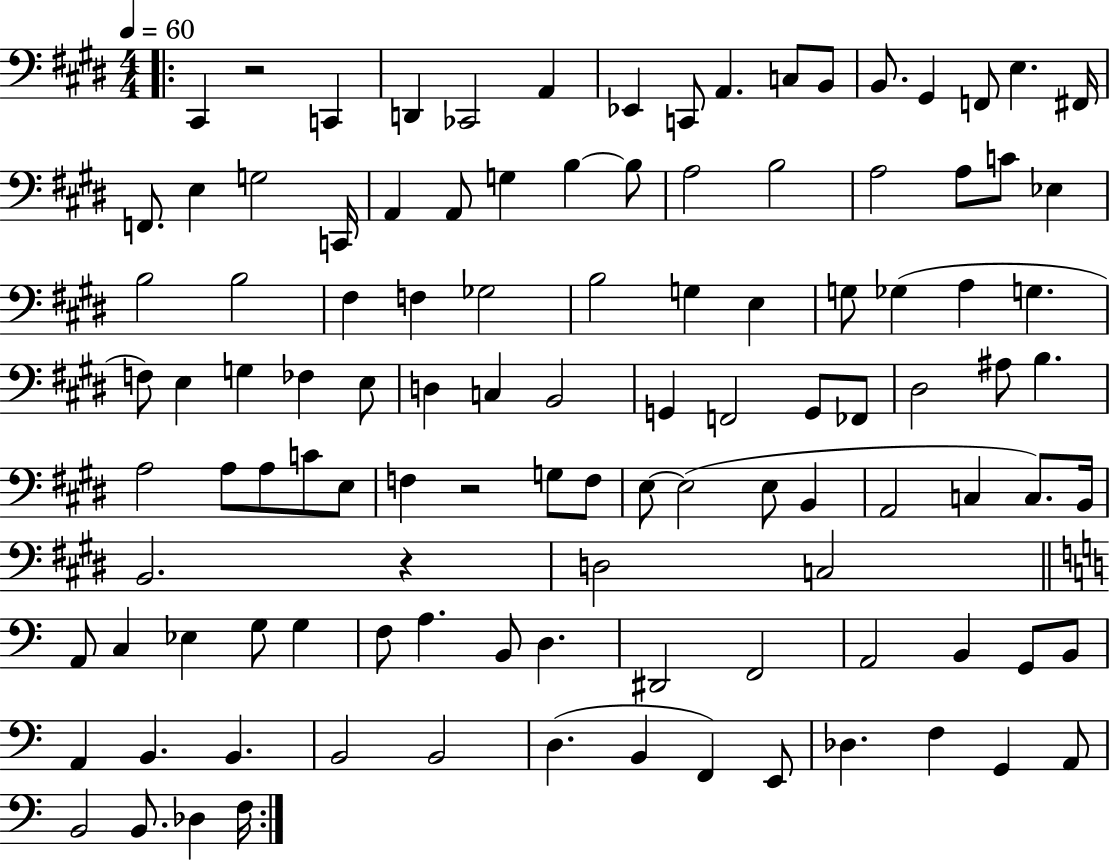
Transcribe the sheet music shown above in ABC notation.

X:1
T:
M:4/4
L:1/8
Q:1/4=60
K:E clef=bass
|: C,,2 z4 =C,,2 | =D,,2 _C,,4 A,,2 | _E,,2 =C,, A,,3 =C, B,, | B,,3/2 G,,2 =F,, E,3 ^F,,/2 |
=F,,3/2 E,2 =G,4 =C,,/2 | A,,2 A,, =G,2 B,2- B, | A,4 B,4 | A,4 A, =C _E,2 |
B,4 B,4 | F,2 =F,2 _G,4 | B,4 =G,2 E,2 | =G, (_G,2 A,2 =G,3 |
=F,) E,2 =G,2 _F,2 E, | =D,2 =C,2 B,,4 | =G,,2 =F,,4 =G,, _F,, | D,4 ^A, B,3 |
A,4 A, A, =C E, | =F,2 z4 =G, =F, | E,- (E,4 E, B,,2 | A,,4 =C,2 =C,3/2) B,,/2 |
B,,6 z2 | =D,4 =C,4 ||
K:C clef=bass
A,, C,2 _E,2 G, G,2 | F, A,3 B,, D,3 | ^D,,4 F,,4 | A,,4 B,,2 G,, B,, |
A,,2 B,,3 B,,3 | B,,4 B,,4 | (D,3 B,,2 F,,2) E,, | _D,3 F,2 G,,2 A,, |
B,,4 B,,3/2 _D,2 F,/2 :|